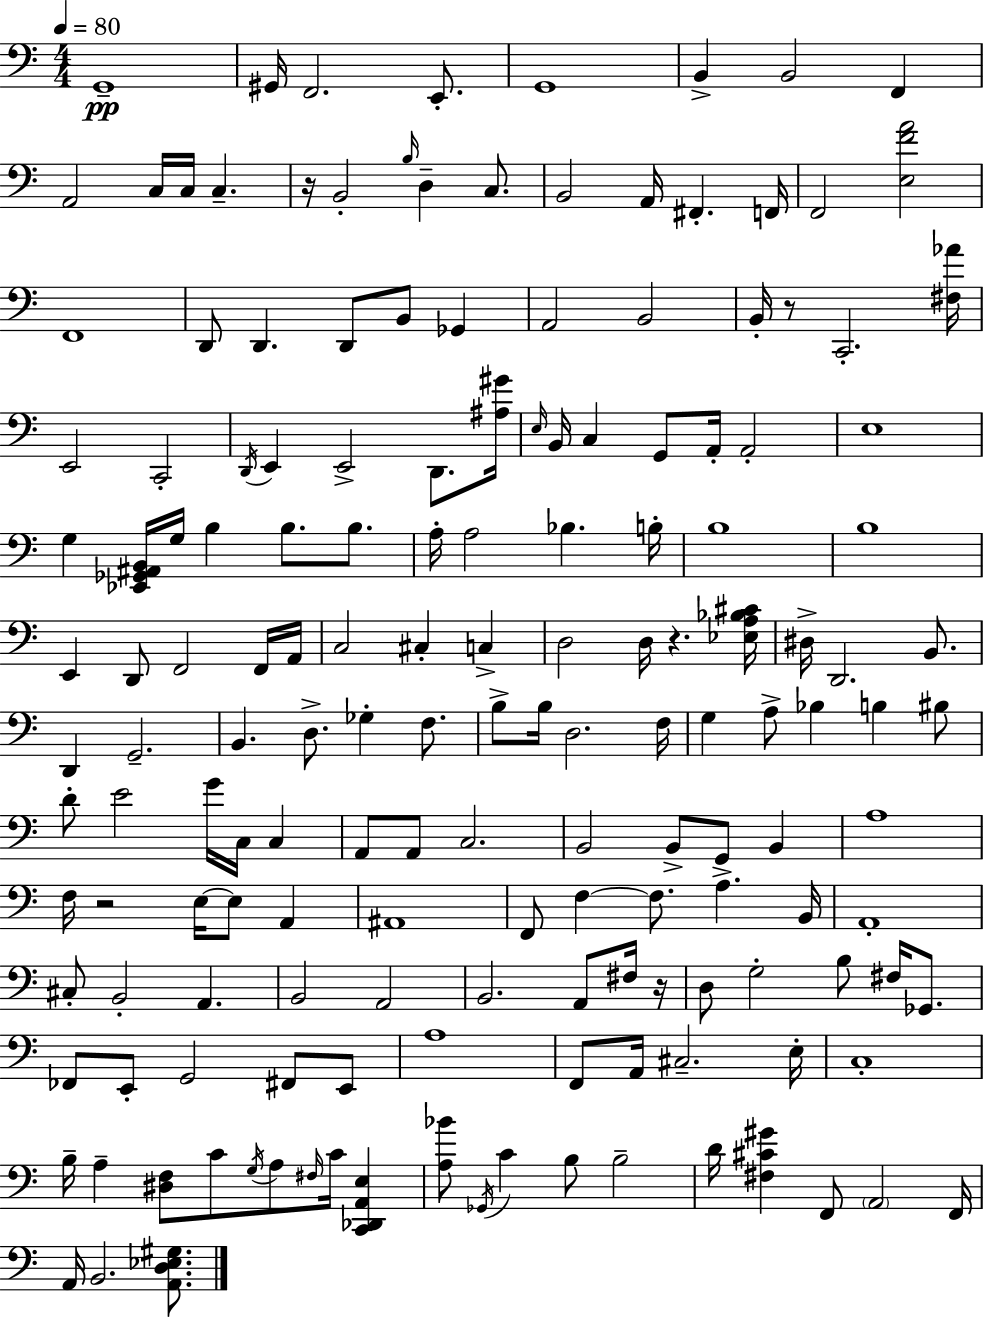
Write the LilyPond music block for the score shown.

{
  \clef bass
  \numericTimeSignature
  \time 4/4
  \key c \major
  \tempo 4 = 80
  g,1--\pp | gis,16 f,2. e,8.-. | g,1 | b,4-> b,2 f,4 | \break a,2 c16 c16 c4.-- | r16 b,2-. \grace { b16 } d4-- c8. | b,2 a,16 fis,4.-. f,16 | f,2 <e f' a'>2 | \break f,1 | d,8 d,4. d,8 b,8 ges,4 | a,2 b,2 | b,16-. r8 c,2.-. <fis aes'>16 | \break e,2 c,2-. | \acciaccatura { d,16 } e,4 e,2-> d,8. <ais gis'>16 | \grace { e16 } b,16 c4 g,8 a,16-. a,2-. | e1 | \break g4 <ees, ges, ais, b,>16 g16 b4 b8. b8. | a16-. a2 bes4. b16-. | b1 | b1 | \break e,4 d,8 f,2 f,16 a,16 | c2 cis4-. c4-> | d2 d16 r4. <ees a bes cis'>16 | dis16-> d,2. b,8. | \break d,4 g,2.-- | b,4. d8.-> ges4-. f8. | b8-> b16 d2. f16 | g4 a8-> bes4 b4 bis8 | \break d'8-. e'2 g'16 c16 c4 | a,8 a,8 c2. | b,2 b,8-> g,8-> b,4 | a1 | \break f16 r2 e16~ e8 a,4 | ais,1 | f,8 f4~ f8. a4. b,16 | a,1-. | \break cis8-. b,2-. a,4. | b,2 a,2 | b,2. a,8 fis16 r16 | d8 g2-. b8 fis16 ges,8. | \break fes,8 e,8-. g,2 fis,8 e,8 | a1 | f,8 a,16 cis2.-- e16-. | c1-. | \break b16-- a4-- <dis f>8 c'8 \acciaccatura { g16 } a8 \grace { fis16 } c'16 <c, des, a, e>4 | <a bes'>8 \acciaccatura { ges,16 } c'4 b8 b2-- | d'16 <fis cis' gis'>4 f,8 \parenthesize a,2 f,16 | a,16 b,2. <a, d ees gis>8. | \break \bar "|."
}